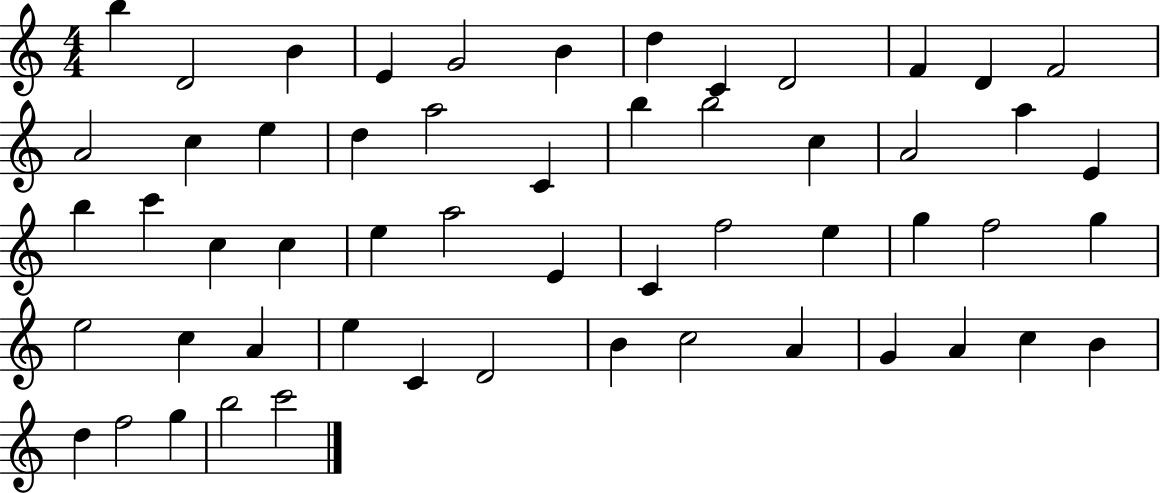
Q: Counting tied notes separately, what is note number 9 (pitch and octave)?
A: D4